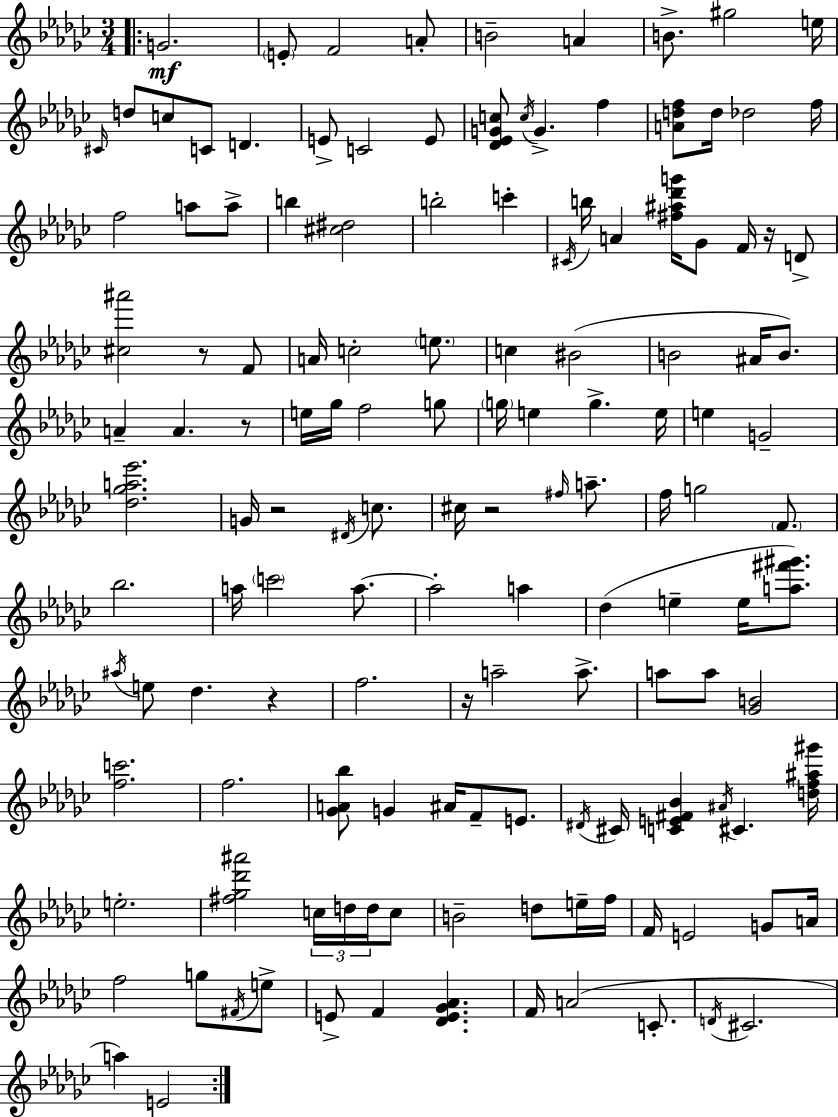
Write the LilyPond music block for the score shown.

{
  \clef treble
  \numericTimeSignature
  \time 3/4
  \key ees \minor
  \repeat volta 2 { \bar ".|:" g'2.\mf | \parenthesize e'8-. f'2 a'8-. | b'2-- a'4 | b'8.-> gis''2 e''16 | \break \grace { cis'16 } d''8 c''8 c'8 d'4. | e'8-> c'2 e'8 | <des' ees' g' c''>8 \acciaccatura { c''16 } g'4.-> f''4 | <a' d'' f''>8 d''16 des''2 f''16 | \break f''2 a''8 a''8-> | b''4 <cis'' dis''>2 | b''2-. c'''4-. | \acciaccatura { cis'16 } b''16 a'4 <fis'' ais'' des''' g'''>16 ges'8 f'16 r16 d'8-> | \break <cis'' ais'''>2 r8 f'8 | a'16 c''2-. \parenthesize e''8. | c''4 bis'2( | b'2 ais'16 b'8.) | \break a'4-- a'4. r8 | e''16 ges''16 f''2 g''8 | \parenthesize g''16 e''4 g''4.-> e''16 | e''4 g'2-- | \break <des'' ges'' a'' ees'''>2. | g'16 r2 \acciaccatura { dis'16 } c''8. | cis''16 r2 \grace { fis''16 } a''8.-- | f''16 g''2 \parenthesize f'8. | \break bes''2. | a''16 \parenthesize c'''2 a''8.~ | a''2-. a''4 | des''4( e''4-- e''16 <a'' fis''' gis'''>8.) | \break \acciaccatura { ais''16 } e''8 des''4. r4 | f''2. | r16 a''2-- a''8.-> | a''8 a''8 <ges' b'>2 | \break <f'' c'''>2. | f''2. | <ges' a' bes''>8 g'4 ais'16 f'8-- e'8. | \acciaccatura { dis'16 } cis'16 <c' e' fis' bes'>4 \acciaccatura { ais'16 } cis'4. <d'' f'' ais'' gis'''>16 | \break e''2.-. | <fis'' ges'' des''' ais'''>2 \tuplet 3/2 { c''16 d''16 d''16 } c''8 | b'2-- d''8 e''16-- f''16 | f'16 e'2 g'8 a'16 | \break f''2 g''8 \acciaccatura { fis'16 } e''8-> | e'8-> f'4 <des' e' ges' aes'>4. | f'16 a'2( c'8.-. | \acciaccatura { d'16 } cis'2. | \break a''4) e'2 | }
}